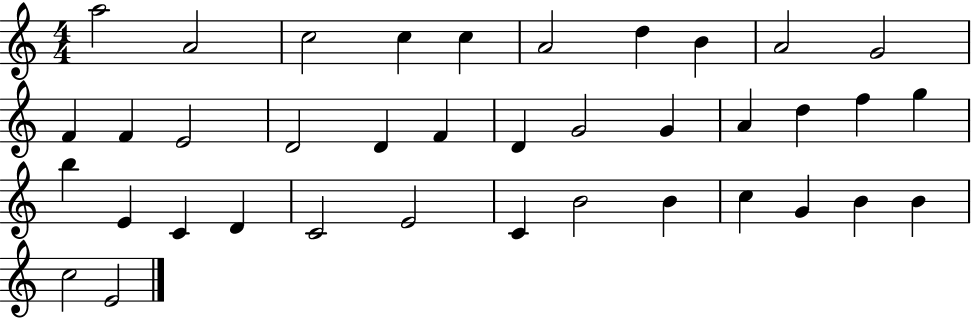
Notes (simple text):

A5/h A4/h C5/h C5/q C5/q A4/h D5/q B4/q A4/h G4/h F4/q F4/q E4/h D4/h D4/q F4/q D4/q G4/h G4/q A4/q D5/q F5/q G5/q B5/q E4/q C4/q D4/q C4/h E4/h C4/q B4/h B4/q C5/q G4/q B4/q B4/q C5/h E4/h